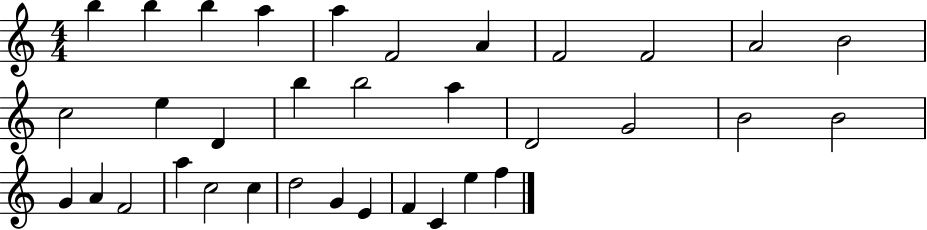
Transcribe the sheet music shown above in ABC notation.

X:1
T:
M:4/4
L:1/8
K:C
b2 b2 b2 a2 | a2 F4 A2 | F4 F4 | A4 B4 |
c4 e2 D2 | b2 b4 a2 | D4 G4 | B4 B4 |
G2 A2 F4 | a2 c4 c2 | d4 G2 E2 | F2 C2 e2 f2 |]